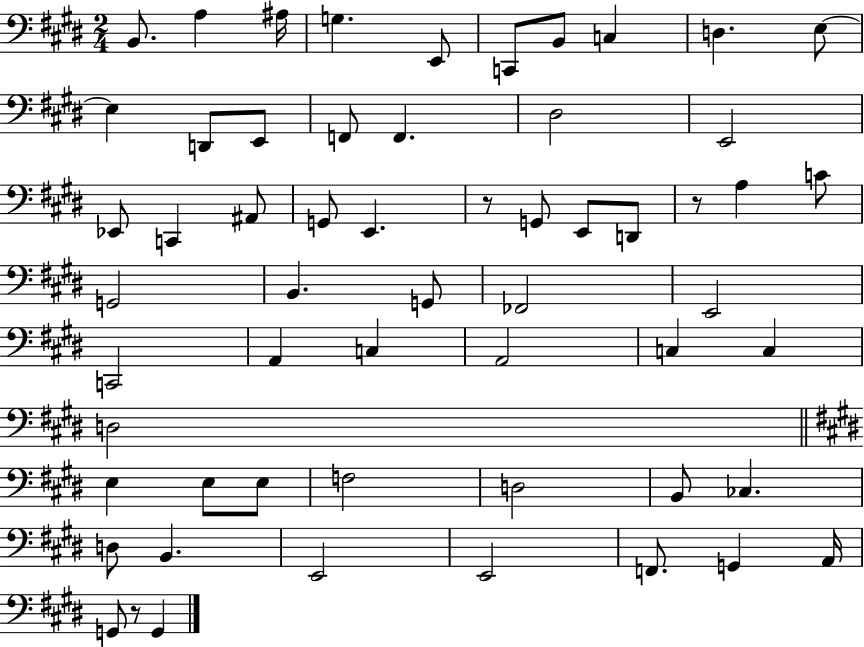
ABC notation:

X:1
T:
M:2/4
L:1/8
K:E clef=bass
B,,3/2 A,2 ^A,/2 | =G,3 E,, | =C,, B,, =C,2 | =D,3 E,- |
E,2 =D,, E,, | =F,, =F,,3 | D,4 | E,,4 |
_E,, =C,,2 ^A,, | =G,, E,,3 | z =G,, E,, =D,, | z A,2 =C |
=G,,4 | B,,3 =G,, | _F,,4 | E,,4 |
=C,,4 | A,,2 =C,2 | A,,4 | =C,2 =C,2 |
=D,4 ||
K:E clef=bass
E,2 E, E, | =F,4 | =D,4 | B,, _C,3 |
=D, B,,3 | E,,4 | E,,4 | =F,,3/2 =G,,2 A,,/2 |
=G,, z =G,,2 |]